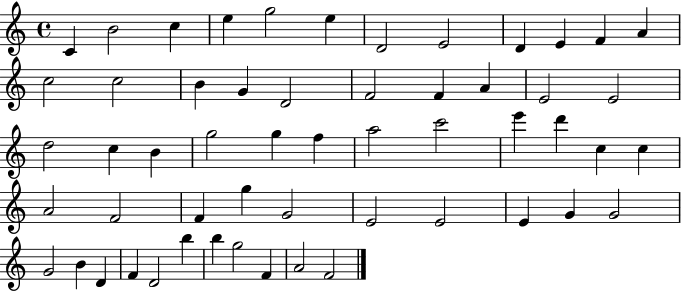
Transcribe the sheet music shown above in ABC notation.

X:1
T:
M:C
L:1/8
K:C
C2 B4 c2 | e2 g4 e2 | D4 E4 | D2 E2 F2 A2 |
c4 c4 | B2 G2 D4 | F4 F2 A2 | E4 E4 |
d4 c2 B2 | g4 g2 f2 | a4 c'4 | e'2 d'2 c2 c2 |
A4 F4 | F2 g2 G4 | E4 E4 | E2 G2 G4 |
G4 B2 D2 | F2 D4 b2 | b2 g4 F2 | A4 F4 |]